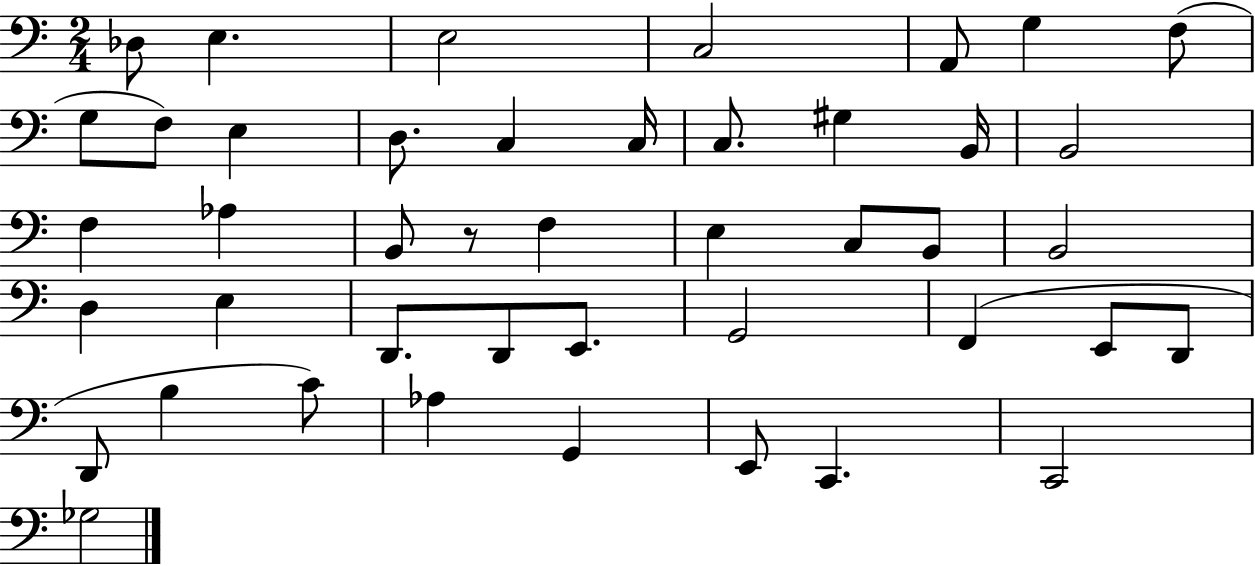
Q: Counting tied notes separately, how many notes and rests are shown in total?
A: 44